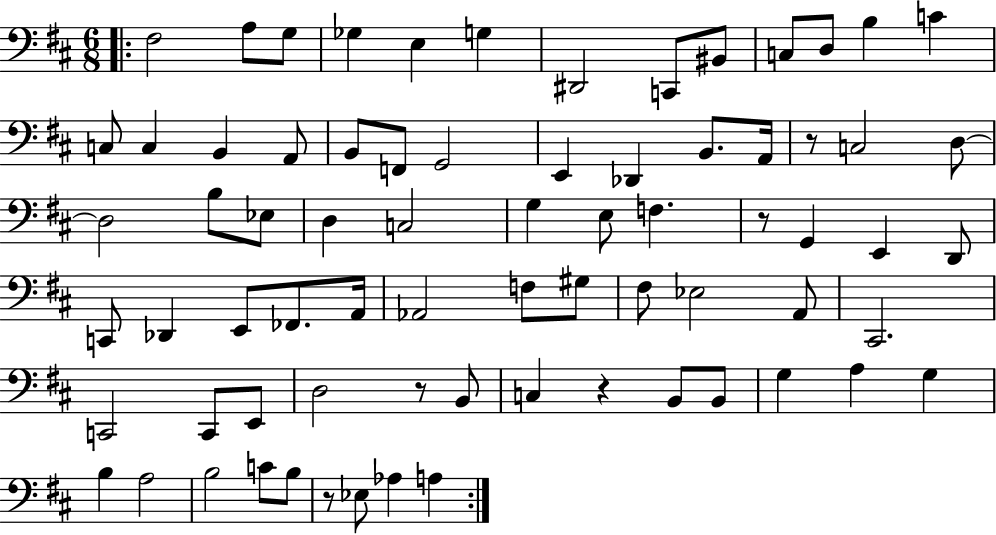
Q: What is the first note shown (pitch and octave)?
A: F#3